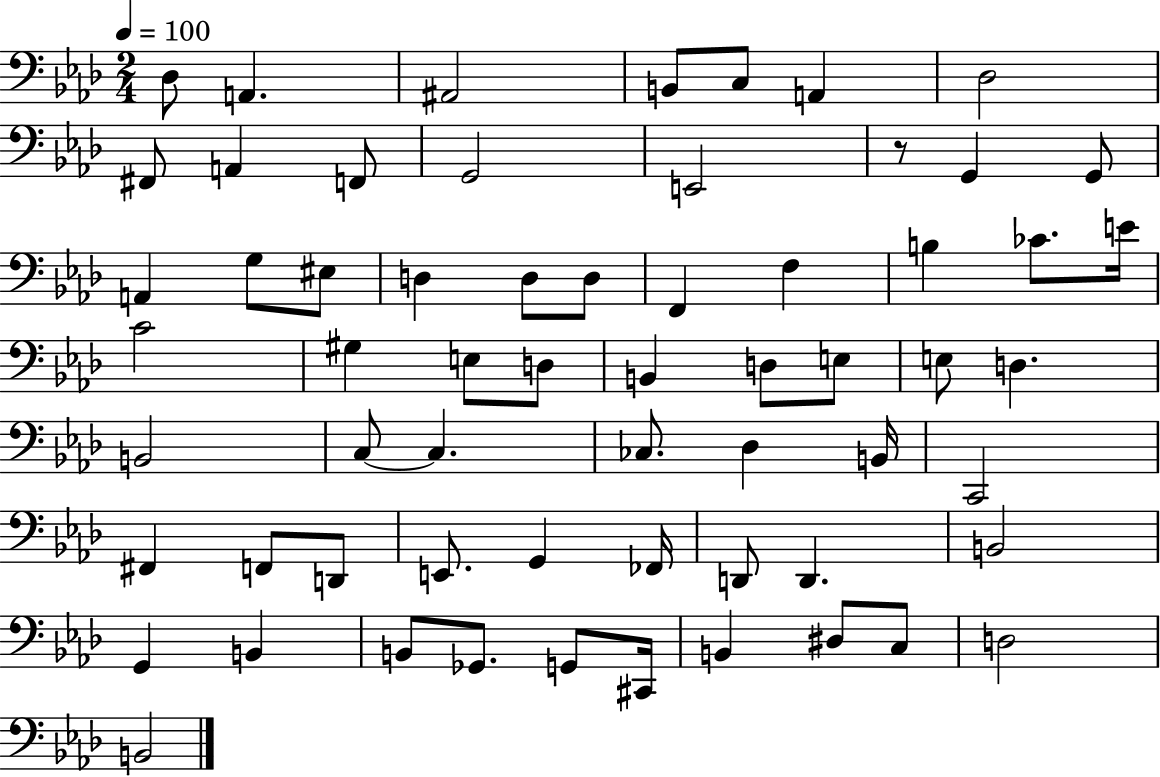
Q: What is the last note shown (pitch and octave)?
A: B2